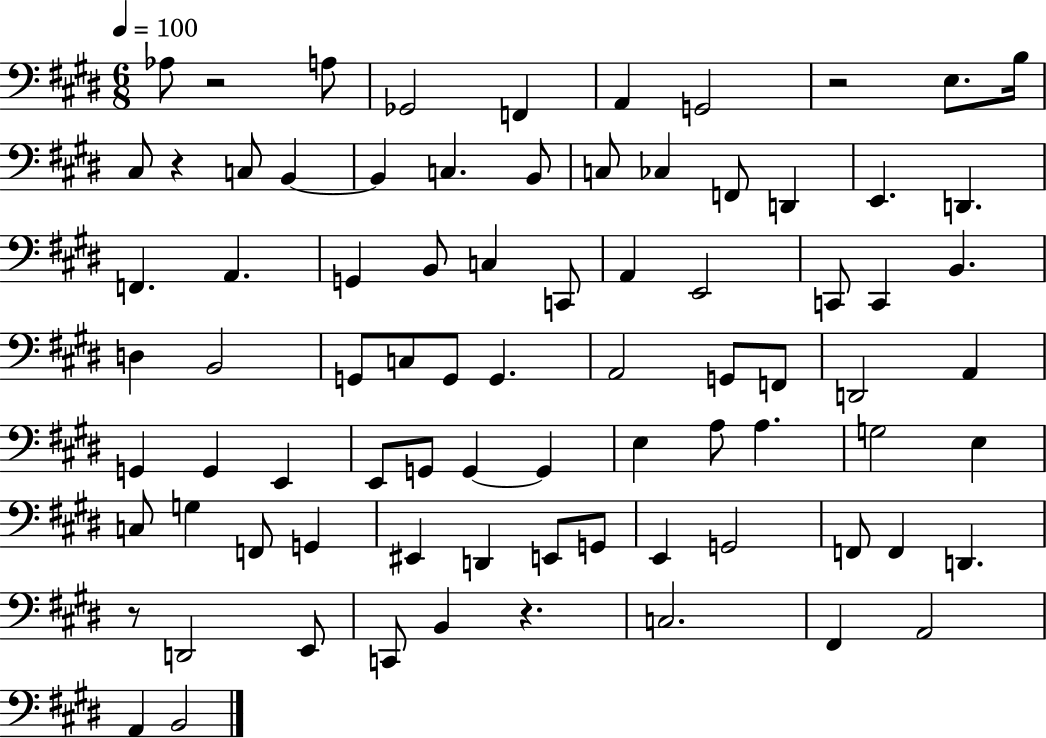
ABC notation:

X:1
T:
M:6/8
L:1/8
Q:1/4=100
K:E clef=bass
_A, z4 =A, | _G,,4 =F,,2 | A,,2 =G,,4 | z4 E,3/2 B,/2 |
C, z2 =C, B,,2- | B,,2 =C,3 B,, | =C, _C,2 =F,, =D,,2 | E,,3 =D,,3 |
=F,,3 A,,3 | =G,,2 B,, =C,2 =C,, | A,,2 E,,4 | =C,, =C,,2 B,,3 |
=D,2 B,,4 | =G,, =C, =G,, =G,,3 | A,,4 =G,, =F,, | =D,,4 A,,2 |
=G,,2 =G,,2 E,,2 | E,, =G,, =G,,2- =G,,2 | E,2 A, A,3 | =G,4 E,2 |
=C, =G,2 =F,, =G,,2 | ^E,,2 =D,,2 =E,, =G,, | E,,2 =G,,4 | =F,, =F,,2 =D,,3 |
z =D,,4 E,, | =C,, B,,2 z3 | =C,6 | F,,2 A,,4 |
A,,2 B,,4 |]